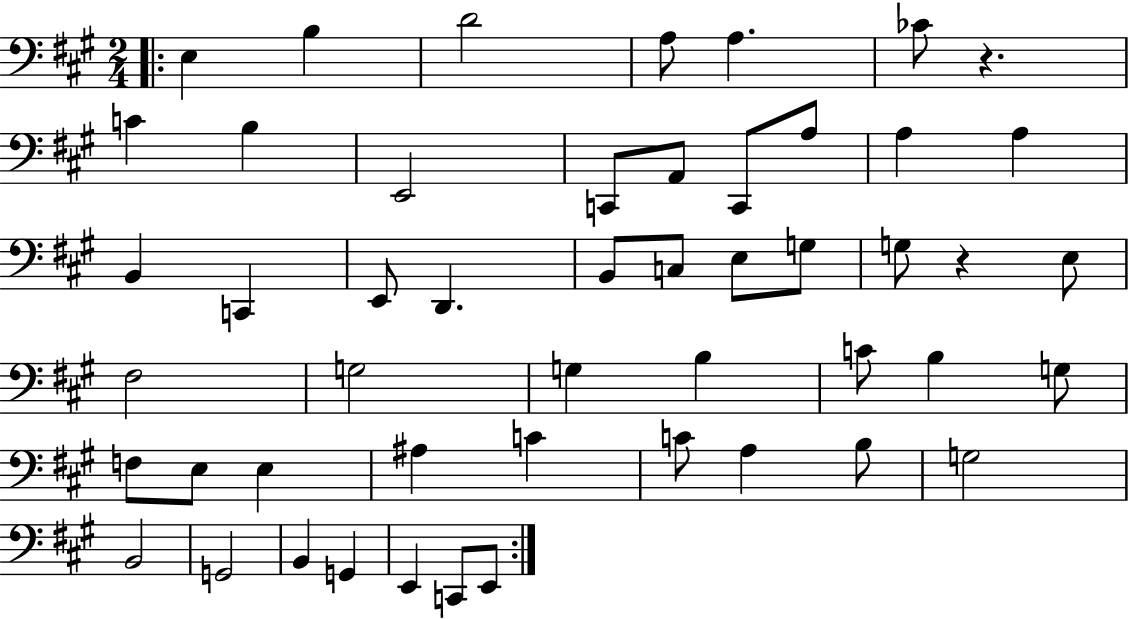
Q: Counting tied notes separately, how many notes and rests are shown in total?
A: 50